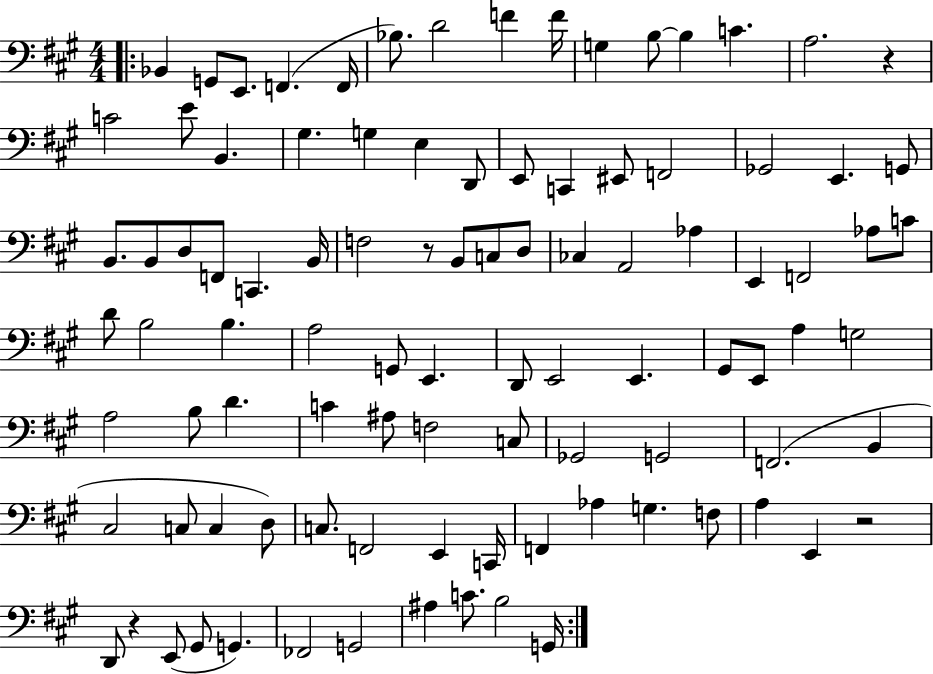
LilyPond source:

{
  \clef bass
  \numericTimeSignature
  \time 4/4
  \key a \major
  \repeat volta 2 { \bar ".|:" bes,4 g,8 e,8. f,4.( f,16 | bes8.) d'2 f'4 f'16 | g4 b8~ b4 c'4. | a2. r4 | \break c'2 e'8 b,4. | gis4. g4 e4 d,8 | e,8 c,4 eis,8 f,2 | ges,2 e,4. g,8 | \break b,8. b,8 d8 f,8 c,4. b,16 | f2 r8 b,8 c8 d8 | ces4 a,2 aes4 | e,4 f,2 aes8 c'8 | \break d'8 b2 b4. | a2 g,8 e,4. | d,8 e,2 e,4. | gis,8 e,8 a4 g2 | \break a2 b8 d'4. | c'4 ais8 f2 c8 | ges,2 g,2 | f,2.( b,4 | \break cis2 c8 c4 d8) | c8. f,2 e,4 c,16 | f,4 aes4 g4. f8 | a4 e,4 r2 | \break d,8 r4 e,8( gis,8 g,4.) | fes,2 g,2 | ais4 c'8. b2 g,16 | }
}